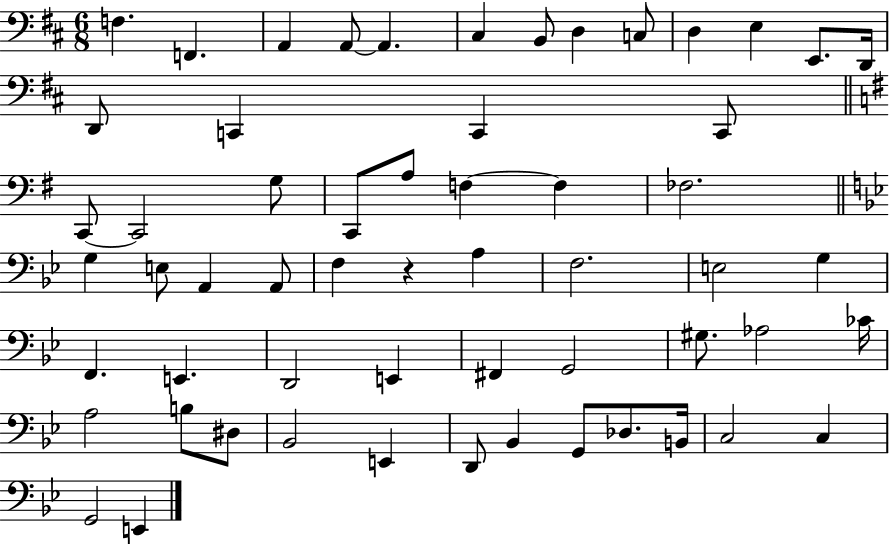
{
  \clef bass
  \numericTimeSignature
  \time 6/8
  \key d \major
  f4. f,4. | a,4 a,8~ a,4. | cis4 b,8 d4 c8 | d4 e4 e,8. d,16 | \break d,8 c,4 c,4 c,8 | \bar "||" \break \key g \major c,8~ c,2 g8 | c,8 a8 f4~ f4 | fes2. | \bar "||" \break \key bes \major g4 e8 a,4 a,8 | f4 r4 a4 | f2. | e2 g4 | \break f,4. e,4. | d,2 e,4 | fis,4 g,2 | gis8. aes2 ces'16 | \break a2 b8 dis8 | bes,2 e,4 | d,8 bes,4 g,8 des8. b,16 | c2 c4 | \break g,2 e,4 | \bar "|."
}